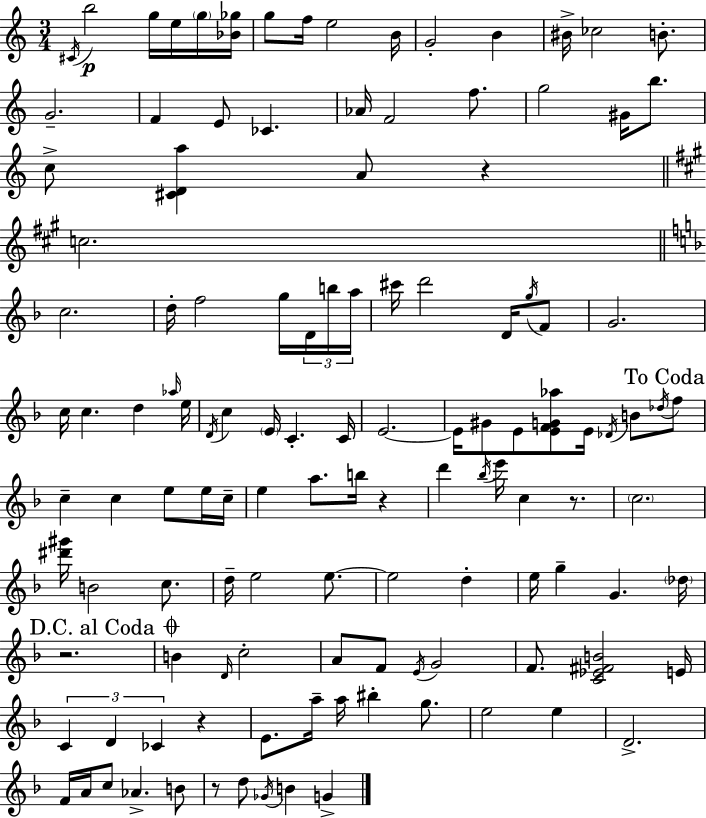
{
  \clef treble
  \numericTimeSignature
  \time 3/4
  \key c \major
  \acciaccatura { cis'16 }\p b''2 g''16 e''16 \parenthesize g''16 <bes' ges''>16 | g''8 f''16 e''2 b'16 | g'2-. b'4 | bis'16-> ces''2 b'8.-. | \break g'2.-- | f'4 e'8 ces'4. | aes'16 f'2 f''8. | g''2 gis'16 b''8. | \break c''8-> <cis' d' a''>4 a'8 r4 | \bar "||" \break \key a \major c''2. | \bar "||" \break \key f \major c''2. | d''16-. f''2 g''16 \tuplet 3/2 { d'16 b''16 a''16 } | cis'''16 d'''2 d'16 \acciaccatura { g''16 } f'8 | g'2. | \break c''16 c''4. d''4 \grace { aes''16 } e''16 | \acciaccatura { d'16 } c''4 \parenthesize e'16 c'4.-. c'16 | e'2.~ | e'16 gis'8 e'8 <e' f' g' aes''>8 e'16 \acciaccatura { des'16 } b'8 \acciaccatura { des''16 } f''8 | \break \once \override Score.RehearsalMark.break-visibility = #begin-of-line-invisible \once \override Score.RehearsalMark.self-alignment-X = #RIGHT \mark "To Coda" c''4-- c''4 e''8 e''16 c''16-- | e''4 a''8. b''16 r4 | d'''4 \acciaccatura { bes''16 } e'''16 c''4 r8. | \parenthesize c''2. | \break <dis''' gis'''>16 b'2 c''8. | d''16-- e''2 e''8.~ | e''2 d''4-. | e''16 g''4-- g'4. \parenthesize des''16 | \break r2. | \once \override Score.RehearsalMark.break-visibility = #begin-of-line-invisible \once \override Score.RehearsalMark.self-alignment-X = #RIGHT \mark "D.C. al Coda" <>^\markup { \musicglyph "scripts.coda" } b'4 \grace { d'16 } c''2-. | a'8 f'8 \acciaccatura { e'16 } g'2 | f'8. <c' ees' fis' b'>2 e'16 | \break \tuplet 3/2 { c'4 d'4 ces'4 } r4 | e'8. a''16-- a''16 bis''4-. g''8. | e''2 e''4 | d'2.-> | \break f'16 a'16 c''8 aes'4.-> b'8 | r8 d''8 \acciaccatura { ges'16 } b'4 g'4-> | \bar "|."
}